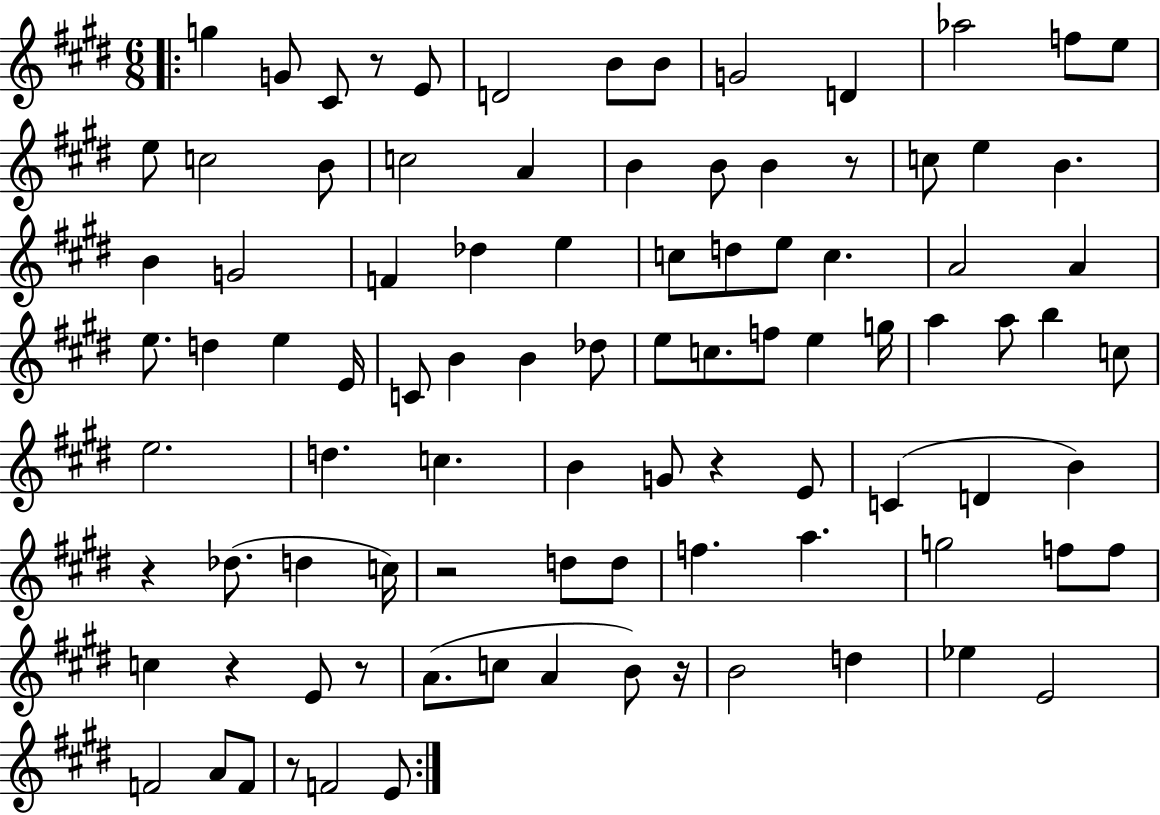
G5/q G4/e C#4/e R/e E4/e D4/h B4/e B4/e G4/h D4/q Ab5/h F5/e E5/e E5/e C5/h B4/e C5/h A4/q B4/q B4/e B4/q R/e C5/e E5/q B4/q. B4/q G4/h F4/q Db5/q E5/q C5/e D5/e E5/e C5/q. A4/h A4/q E5/e. D5/q E5/q E4/s C4/e B4/q B4/q Db5/e E5/e C5/e. F5/e E5/q G5/s A5/q A5/e B5/q C5/e E5/h. D5/q. C5/q. B4/q G4/e R/q E4/e C4/q D4/q B4/q R/q Db5/e. D5/q C5/s R/h D5/e D5/e F5/q. A5/q. G5/h F5/e F5/e C5/q R/q E4/e R/e A4/e. C5/e A4/q B4/e R/s B4/h D5/q Eb5/q E4/h F4/h A4/e F4/e R/e F4/h E4/e